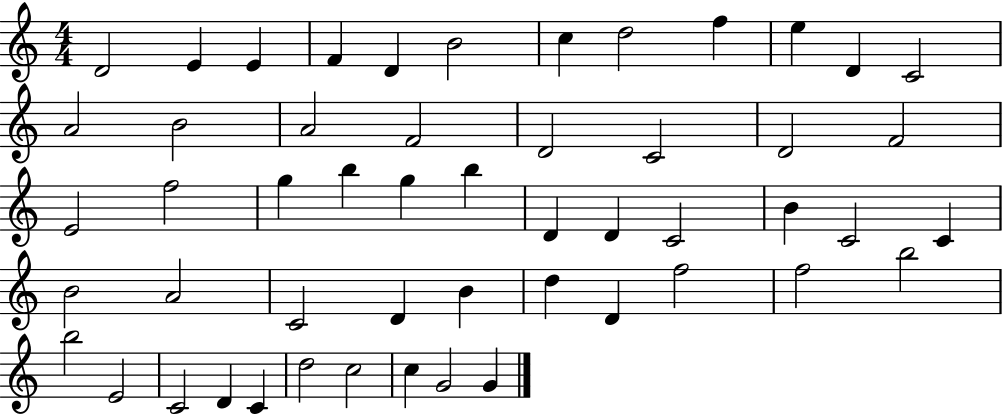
D4/h E4/q E4/q F4/q D4/q B4/h C5/q D5/h F5/q E5/q D4/q C4/h A4/h B4/h A4/h F4/h D4/h C4/h D4/h F4/h E4/h F5/h G5/q B5/q G5/q B5/q D4/q D4/q C4/h B4/q C4/h C4/q B4/h A4/h C4/h D4/q B4/q D5/q D4/q F5/h F5/h B5/h B5/h E4/h C4/h D4/q C4/q D5/h C5/h C5/q G4/h G4/q